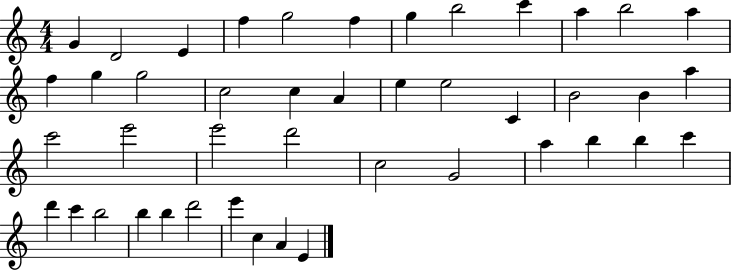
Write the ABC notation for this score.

X:1
T:
M:4/4
L:1/8
K:C
G2 D4 E2 | f2 g4 f2 | g2 b4 c'2 | a2 b4 a2 |
f2 g2 g4 | c4 c2 A2 | e2 e4 C2 | B4 B2 a2 |
c'4 e'4 | e'4 d'4 | c4 G4 | a2 b2 b2 c'2 |
d'2 c'2 b4 | b2 b2 d'4 | e'2 c2 A2 E2 |]